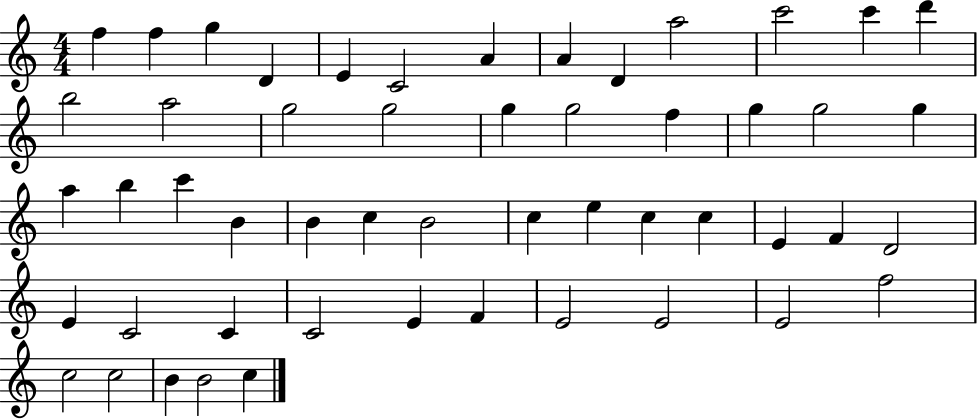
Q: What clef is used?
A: treble